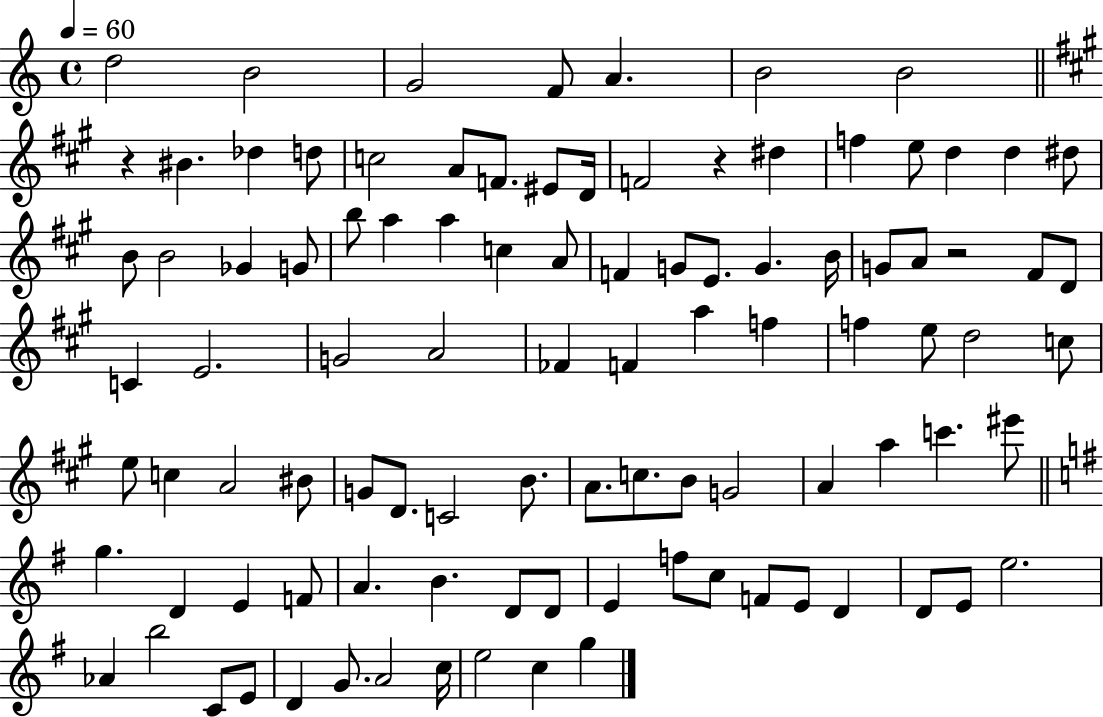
{
  \clef treble
  \time 4/4
  \defaultTimeSignature
  \key c \major
  \tempo 4 = 60
  d''2 b'2 | g'2 f'8 a'4. | b'2 b'2 | \bar "||" \break \key a \major r4 bis'4. des''4 d''8 | c''2 a'8 f'8. eis'8 d'16 | f'2 r4 dis''4 | f''4 e''8 d''4 d''4 dis''8 | \break b'8 b'2 ges'4 g'8 | b''8 a''4 a''4 c''4 a'8 | f'4 g'8 e'8. g'4. b'16 | g'8 a'8 r2 fis'8 d'8 | \break c'4 e'2. | g'2 a'2 | fes'4 f'4 a''4 f''4 | f''4 e''8 d''2 c''8 | \break e''8 c''4 a'2 bis'8 | g'8 d'8. c'2 b'8. | a'8. c''8. b'8 g'2 | a'4 a''4 c'''4. eis'''8 | \break \bar "||" \break \key g \major g''4. d'4 e'4 f'8 | a'4. b'4. d'8 d'8 | e'4 f''8 c''8 f'8 e'8 d'4 | d'8 e'8 e''2. | \break aes'4 b''2 c'8 e'8 | d'4 g'8. a'2 c''16 | e''2 c''4 g''4 | \bar "|."
}